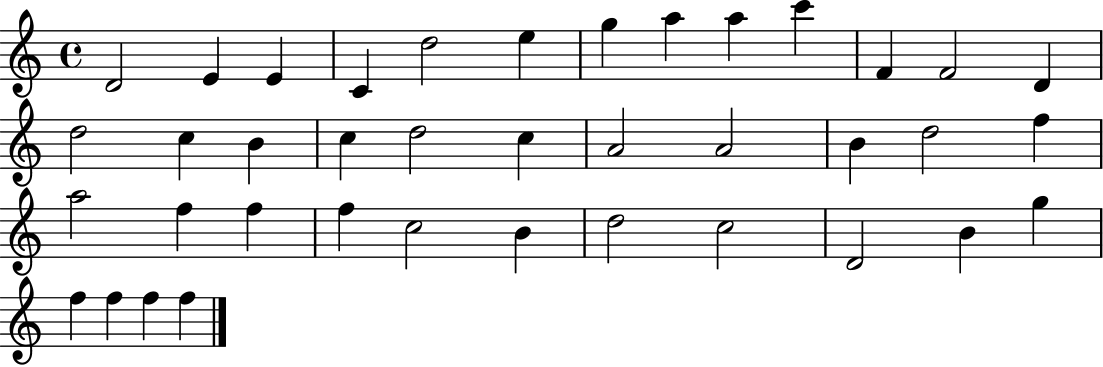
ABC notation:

X:1
T:
M:C
L:1/8
K:C
D4 E2 E2 | C2 d4 e2 | g2 a2 a2 c'2 | F2 F4 D2 |
d4 c2 B2 | c2 d4 c2 | A4 A4 | B2 d4 f2 |
a4 f2 f2 | f2 c4 B2 | d4 c4 | D4 B2 g2 |
f2 f2 f2 f2 |]